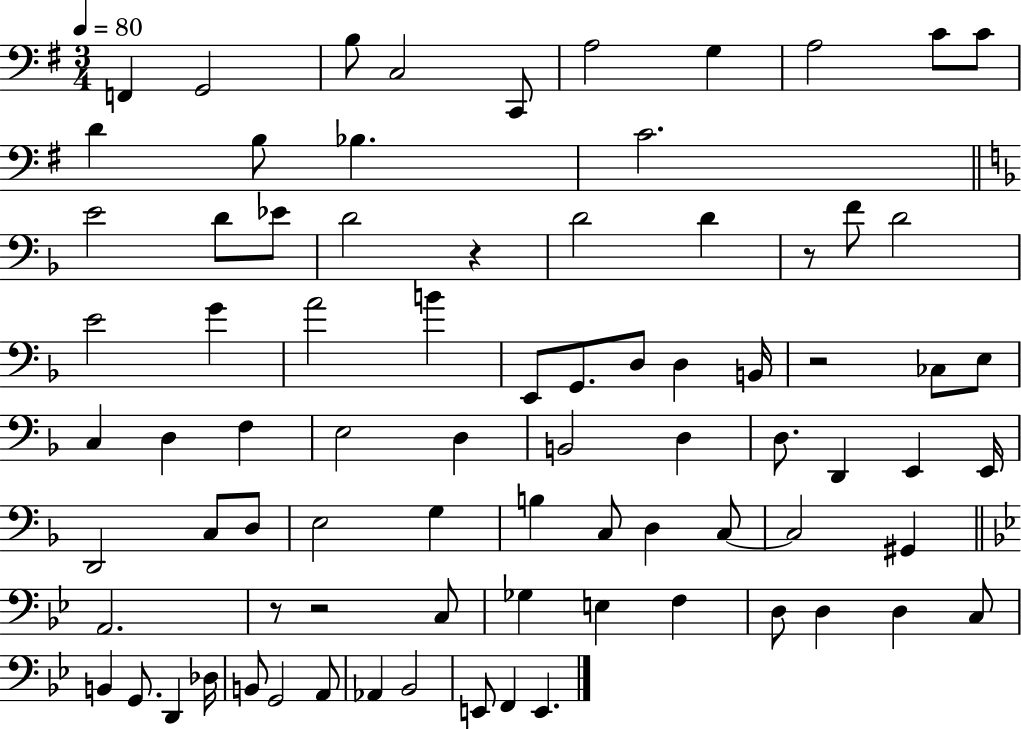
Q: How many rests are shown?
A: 5